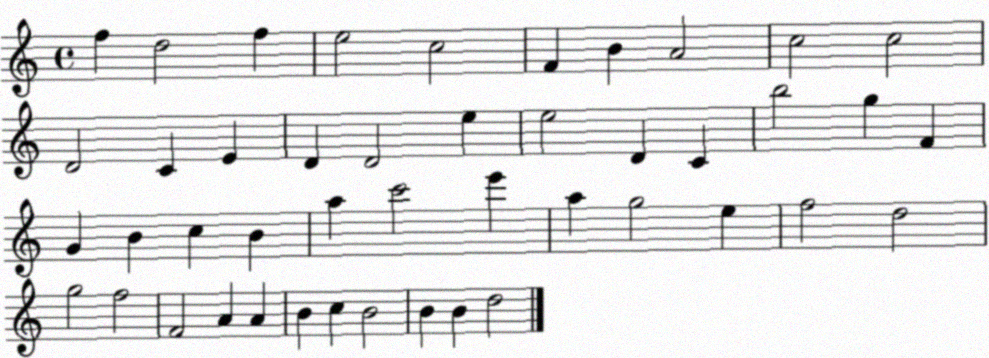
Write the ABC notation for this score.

X:1
T:
M:C
L:1/8
K:C
f2 d4 f2 | e4 c4 | F2 B2 A4 | c4 c4 |
D4 C2 E2 | D2 D4 e2 | e4 D2 C2 | b4 g2 F2 |
G2 B2 c2 B2 | a2 c'4 e'2 | a2 g4 e2 | f4 d4 |
g4 f4 | F4 A2 A2 | B2 c2 B4 | B2 B2 d4 |]